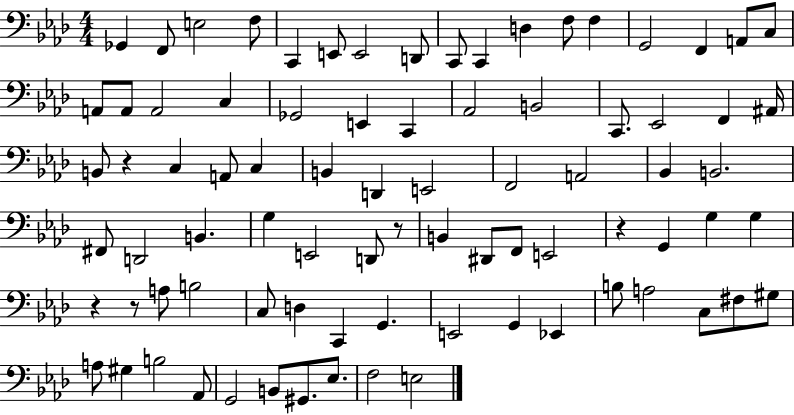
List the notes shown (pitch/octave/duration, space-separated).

Gb2/q F2/e E3/h F3/e C2/q E2/e E2/h D2/e C2/e C2/q D3/q F3/e F3/q G2/h F2/q A2/e C3/e A2/e A2/e A2/h C3/q Gb2/h E2/q C2/q Ab2/h B2/h C2/e. Eb2/h F2/q A#2/s B2/e R/q C3/q A2/e C3/q B2/q D2/q E2/h F2/h A2/h Bb2/q B2/h. F#2/e D2/h B2/q. G3/q E2/h D2/e R/e B2/q D#2/e F2/e E2/h R/q G2/q G3/q G3/q R/q R/e A3/e B3/h C3/e D3/q C2/q G2/q. E2/h G2/q Eb2/q B3/e A3/h C3/e F#3/e G#3/e A3/e G#3/q B3/h Ab2/e G2/h B2/e G#2/e. Eb3/e. F3/h E3/h